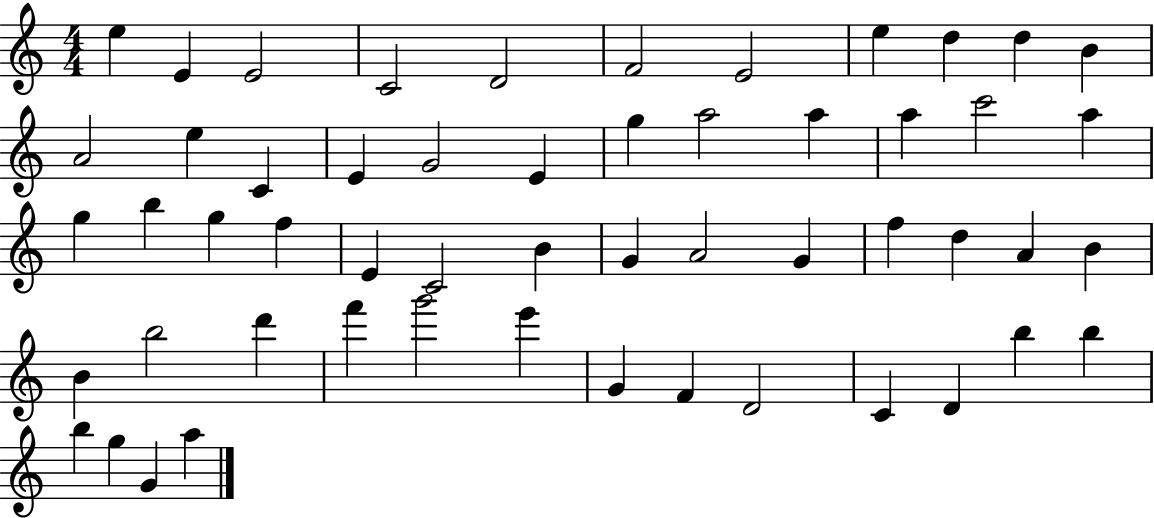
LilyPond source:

{
  \clef treble
  \numericTimeSignature
  \time 4/4
  \key c \major
  e''4 e'4 e'2 | c'2 d'2 | f'2 e'2 | e''4 d''4 d''4 b'4 | \break a'2 e''4 c'4 | e'4 g'2 e'4 | g''4 a''2 a''4 | a''4 c'''2 a''4 | \break g''4 b''4 g''4 f''4 | e'4 c'2 b'4 | g'4 a'2 g'4 | f''4 d''4 a'4 b'4 | \break b'4 b''2 d'''4 | f'''4 g'''2 e'''4 | g'4 f'4 d'2 | c'4 d'4 b''4 b''4 | \break b''4 g''4 g'4 a''4 | \bar "|."
}